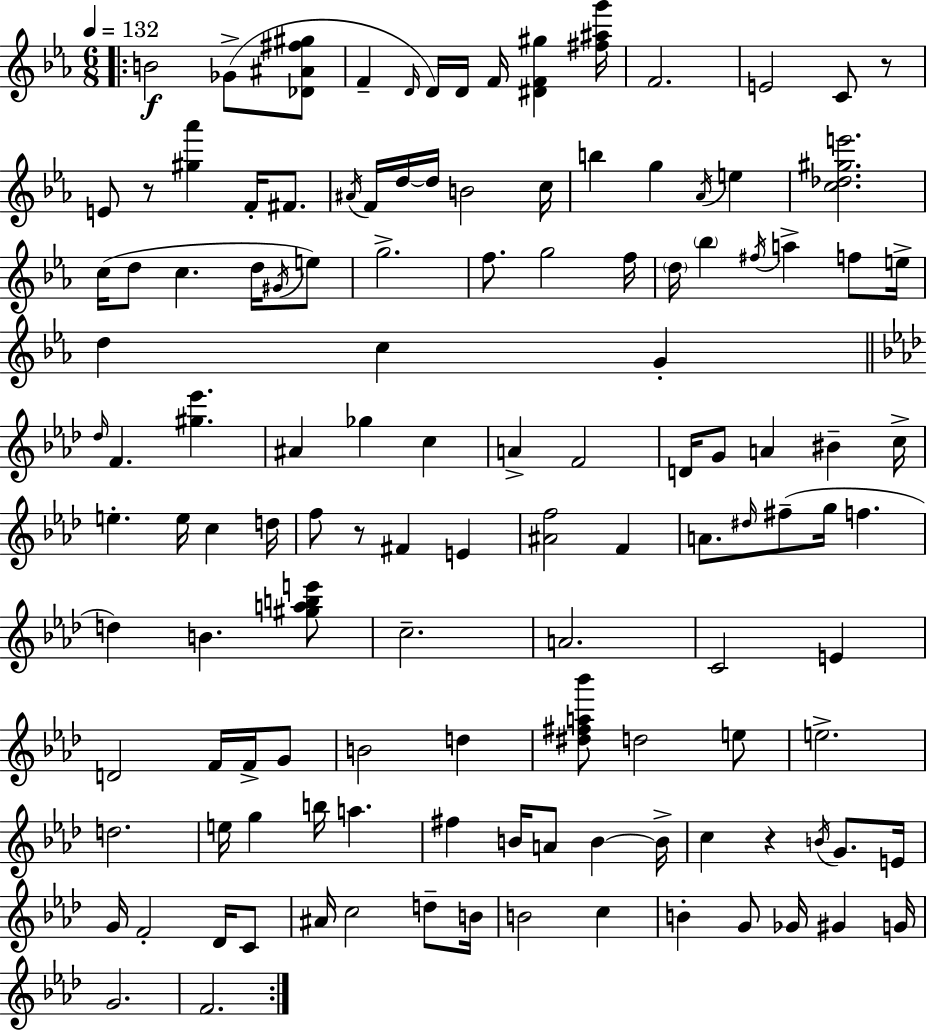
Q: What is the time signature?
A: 6/8